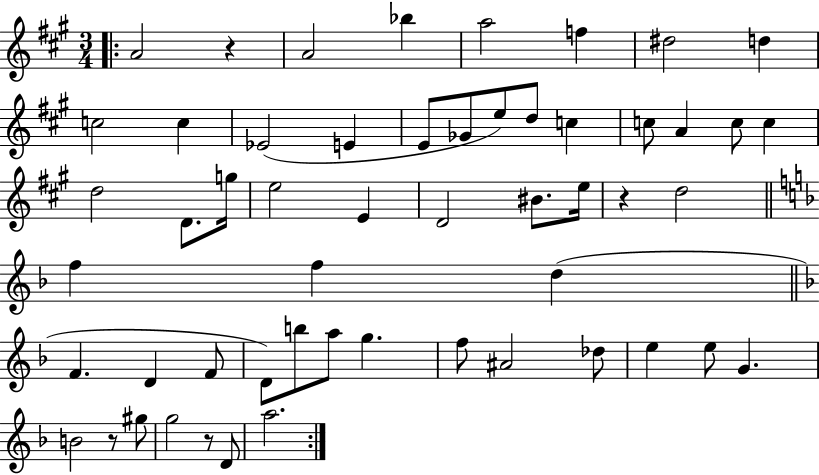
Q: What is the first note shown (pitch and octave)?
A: A4